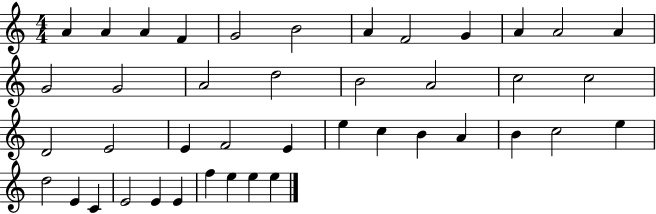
X:1
T:
M:4/4
L:1/8
K:C
A2 A2 A2 F2 | G4 B4 | A2 F4 G2 | A2 A4 A2 |
G4 G4 | A4 d4 | B4 A4 | c4 c4 |
D4 E4 | E2 F4 E2 | e2 c2 B2 A2 | B2 c4 e2 |
d4 E2 C2 | E4 E2 E2 | f2 e2 e2 e2 |]